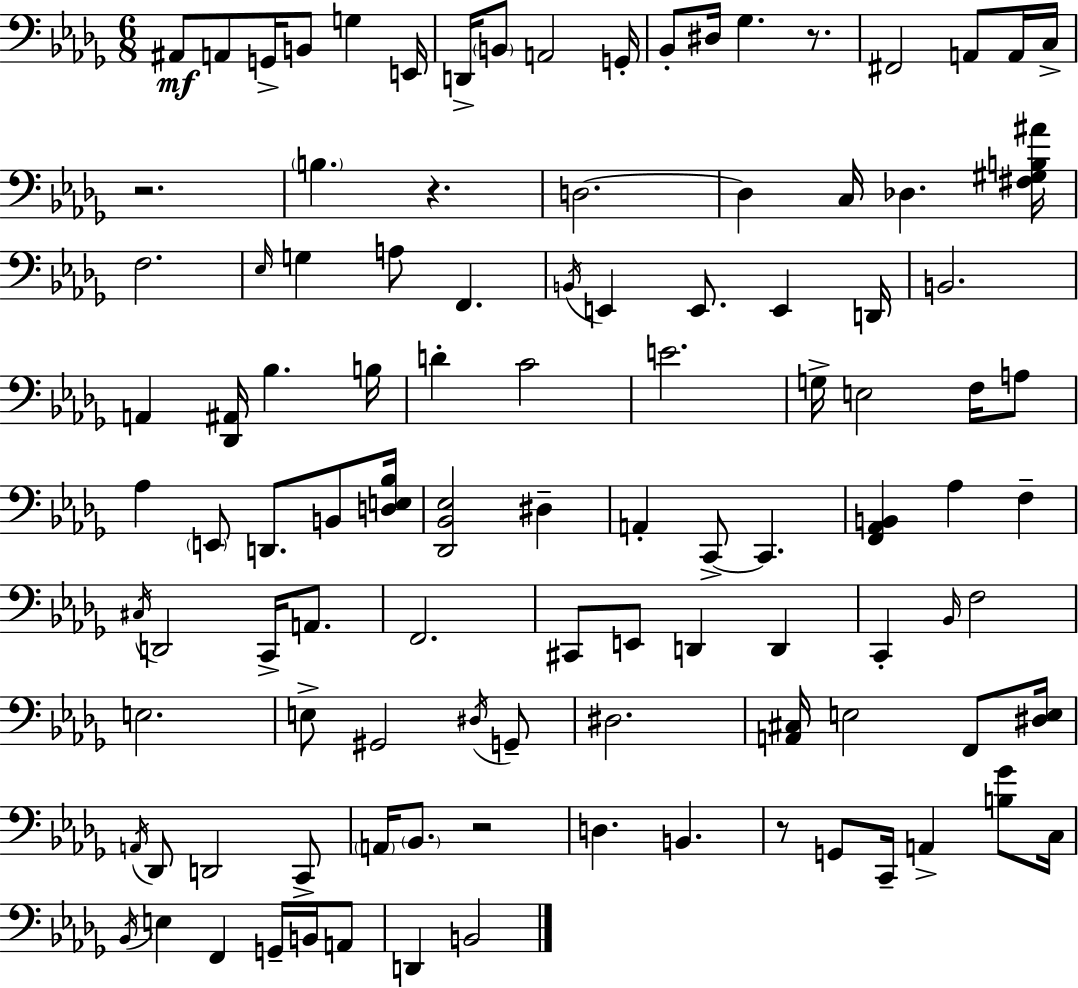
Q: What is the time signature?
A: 6/8